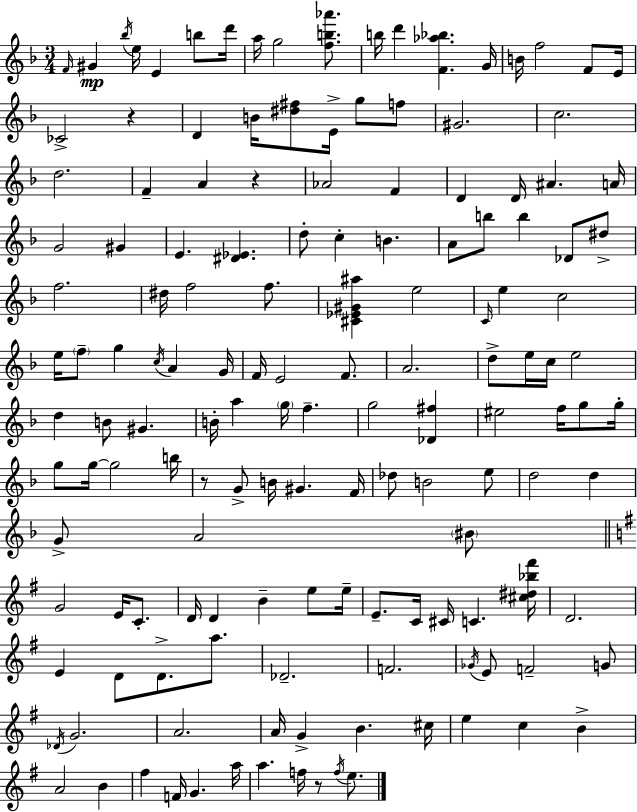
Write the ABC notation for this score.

X:1
T:
M:3/4
L:1/8
K:F
{F/2} !mp!^G2 {/b/2} e/2 E2 =b d'/2 | a/2 g4 [f=b_a']3/2 | =b/2 d'2 [F_a_b]3 G/2 | =B/2 f4 F E/2 |
!accent!_C4 z2 | D2 =B/2 [^d^f] !accent!E/2 g =f | ^G6 | c6 |
d6 | !tenuto!F2 A2 z2 | _A4 F2 | D2 D/2 ^A3 =A/2 |
G4 ^G2 | E3 [^D_E]3 | .d .c2 =B3 | A =b =b2 _D !accent!^d |
f6 | ^d/2 f4 f3/2 | [^C_E^G^a]2 =e4 | {C/2} e2 c4 |
e/2 !tenuto!f g2 {/c/2} A2 G/2 | F/2 E4 F3/2 | A6 | !accent!d e/2 c/2 e4 |
d2 =B ^G3 | .=B/2 a2 g/2 !tenuto!f3 | g4 [_D^f]2 | ^e4 f/2 g .g/2 |
g g/2- g4 =b/2 | z !accent!G =B/2 ^G3 F/2 | _d =B4 e | d4 d2 |
!accent!G A4 ^B ||
K:G
G4 E/2 .C3/2 | D/2 D2 !tenuto!B2 e !tenuto!e/2 | !tenuto!E3/2 C/2 ^C/2 =C3 [^c^d_bf']/2 | D6 |
E2 D !accent!D3/2 a3/2 | !tenuto!_D6 | =F6 | {/_G/2} E !tenuto!=F4 =G |
{/_D/2} G6 | A6 | A/2 !accent!G2 B3 ^c/2 | e2 c2 !accent!B2 |
A4 B2 | f2 =F/2 G3 a/2 | a3 =f/2 z {/=f/2} e3/2 |]